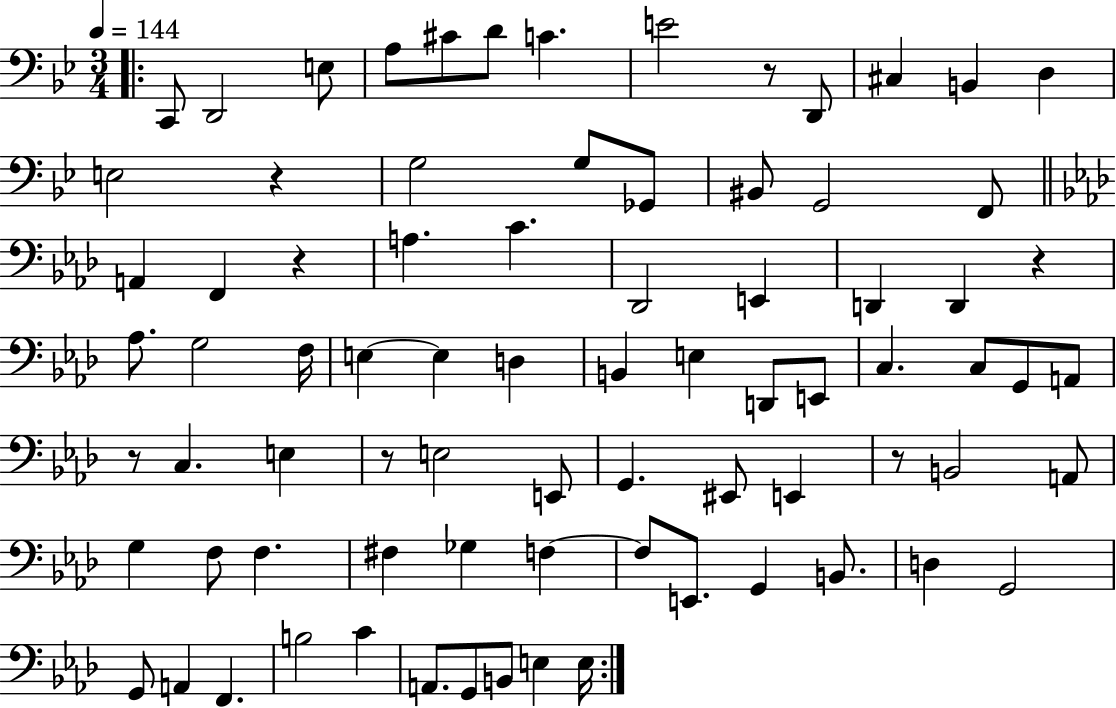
C2/e D2/h E3/e A3/e C#4/e D4/e C4/q. E4/h R/e D2/e C#3/q B2/q D3/q E3/h R/q G3/h G3/e Gb2/e B#2/e G2/h F2/e A2/q F2/q R/q A3/q. C4/q. Db2/h E2/q D2/q D2/q R/q Ab3/e. G3/h F3/s E3/q E3/q D3/q B2/q E3/q D2/e E2/e C3/q. C3/e G2/e A2/e R/e C3/q. E3/q R/e E3/h E2/e G2/q. E#2/e E2/q R/e B2/h A2/e G3/q F3/e F3/q. F#3/q Gb3/q F3/q F3/e E2/e. G2/q B2/e. D3/q G2/h G2/e A2/q F2/q. B3/h C4/q A2/e. G2/e B2/e E3/q E3/s